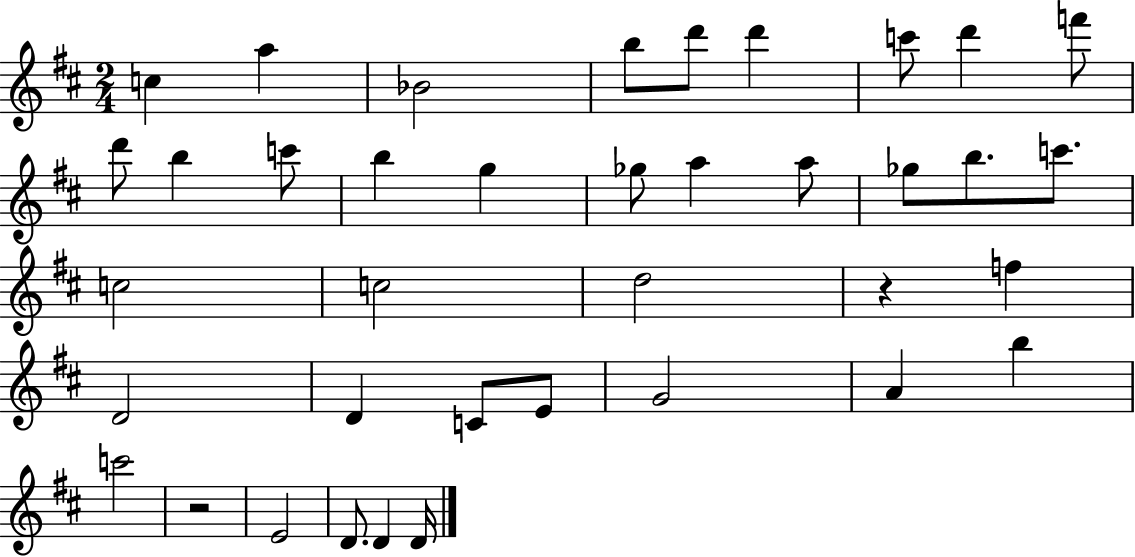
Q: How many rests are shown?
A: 2